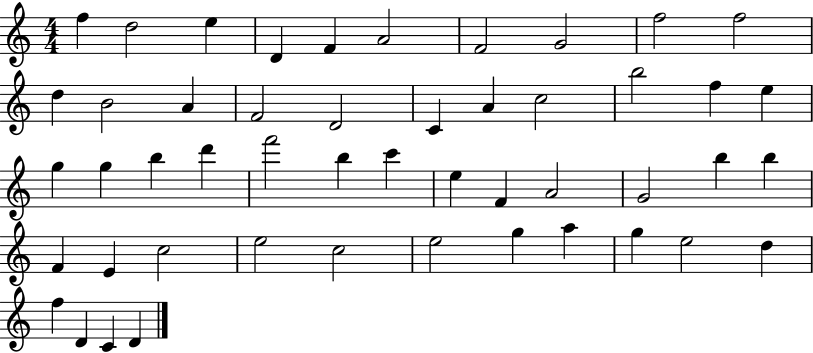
X:1
T:
M:4/4
L:1/8
K:C
f2 d4 e2 | D2 F2 A4 | F4 G4 | f4 f4 |
d2 B4 A2 | F4 D4 | C2 A2 c4 | b4 f2 e2 |
g2 g2 b2 d'2 | f'4 b2 c'2 | e2 F2 A4 | G4 b2 b2 |
F2 E2 c4 | e4 c4 | e4 g2 a2 | g2 e4 d2 |
f2 D2 C2 D2 |]